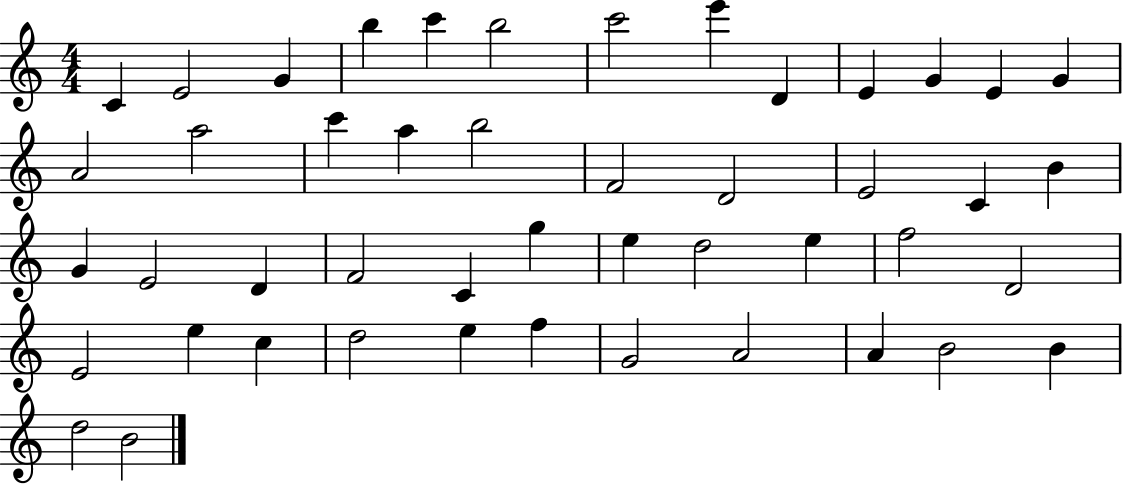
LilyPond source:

{
  \clef treble
  \numericTimeSignature
  \time 4/4
  \key c \major
  c'4 e'2 g'4 | b''4 c'''4 b''2 | c'''2 e'''4 d'4 | e'4 g'4 e'4 g'4 | \break a'2 a''2 | c'''4 a''4 b''2 | f'2 d'2 | e'2 c'4 b'4 | \break g'4 e'2 d'4 | f'2 c'4 g''4 | e''4 d''2 e''4 | f''2 d'2 | \break e'2 e''4 c''4 | d''2 e''4 f''4 | g'2 a'2 | a'4 b'2 b'4 | \break d''2 b'2 | \bar "|."
}